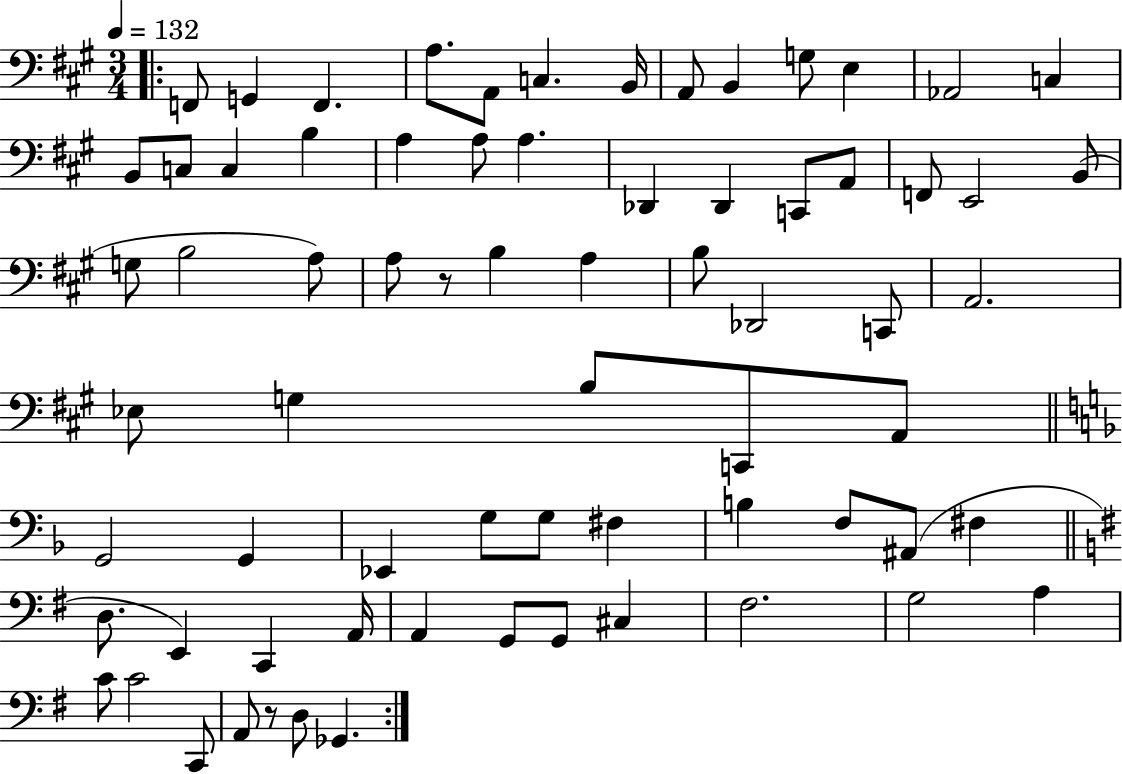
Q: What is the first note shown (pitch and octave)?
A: F2